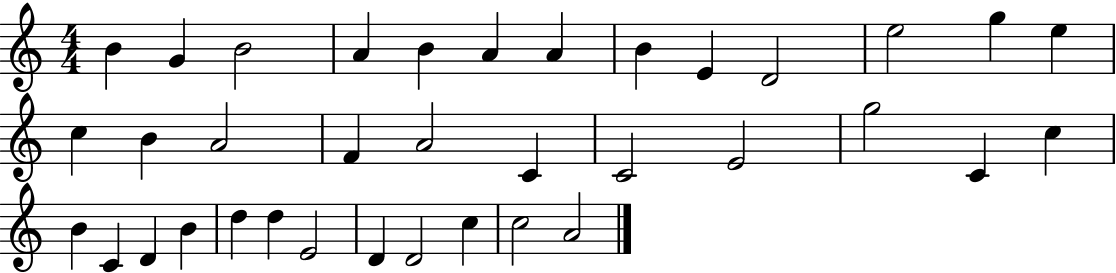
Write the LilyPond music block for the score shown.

{
  \clef treble
  \numericTimeSignature
  \time 4/4
  \key c \major
  b'4 g'4 b'2 | a'4 b'4 a'4 a'4 | b'4 e'4 d'2 | e''2 g''4 e''4 | \break c''4 b'4 a'2 | f'4 a'2 c'4 | c'2 e'2 | g''2 c'4 c''4 | \break b'4 c'4 d'4 b'4 | d''4 d''4 e'2 | d'4 d'2 c''4 | c''2 a'2 | \break \bar "|."
}